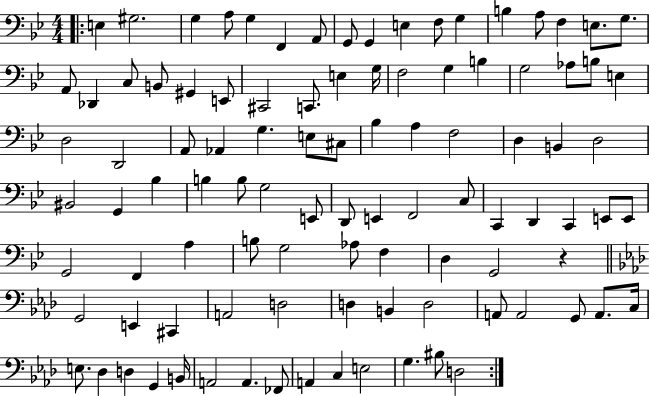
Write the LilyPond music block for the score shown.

{
  \clef bass
  \numericTimeSignature
  \time 4/4
  \key bes \major
  \repeat volta 2 { \bar ".|:" e4 gis2. | g4 a8 g4 f,4 a,8 | g,8 g,4 e4 f8 g4 | b4 a8 f4 e8. g8. | \break a,8 des,4 c8 b,8 gis,4 e,8 | cis,2 c,8. e4 g16 | f2 g4 b4 | g2 aes8 b8 e4 | \break d2 d,2 | a,8 aes,4 g4. e8 cis8 | bes4 a4 f2 | d4 b,4 d2 | \break bis,2 g,4 bes4 | b4 b8 g2 e,8 | d,8 e,4 f,2 c8 | c,4 d,4 c,4 e,8 e,8 | \break g,2 f,4 a4 | b8 g2 aes8 f4 | d4 g,2 r4 | \bar "||" \break \key aes \major g,2 e,4 cis,4 | a,2 d2 | d4 b,4 d2 | a,8 a,2 g,8 a,8. c16 | \break e8. des4 d4 g,4 b,16 | a,2 a,4. fes,8 | a,4 c4 e2 | g4. bis8 d2 | \break }
}